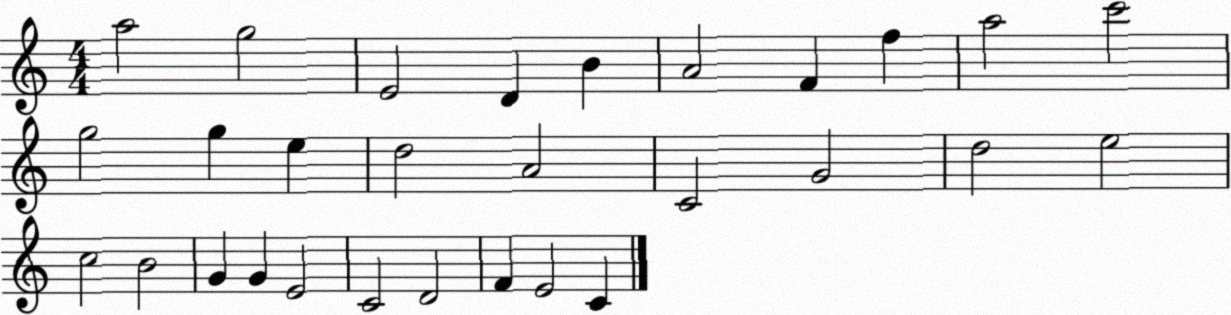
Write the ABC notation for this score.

X:1
T:
M:4/4
L:1/8
K:C
a4 g4 | E4 D2 B2 | A4 F2 f2 | a4 c'4 |
g4 g2 e2 | d4 A4 | C4 G4 | d4 e4 |
c4 B4 | G2 G2 E4 | C4 D4 | F2 E4 C2 |]